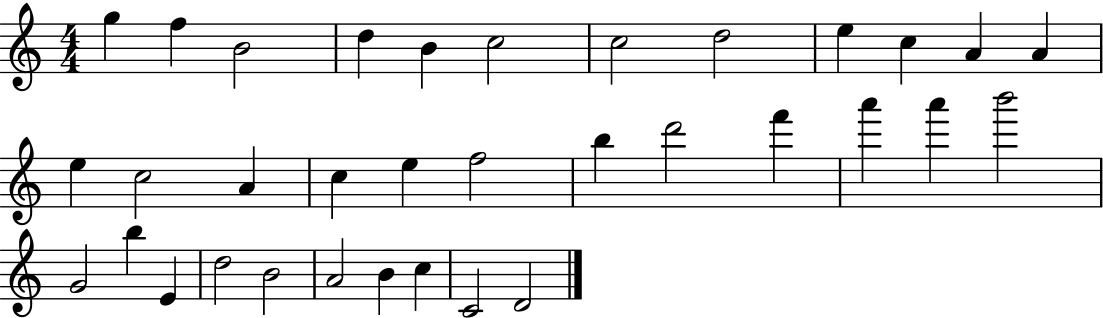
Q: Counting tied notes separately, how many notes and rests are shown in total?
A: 34